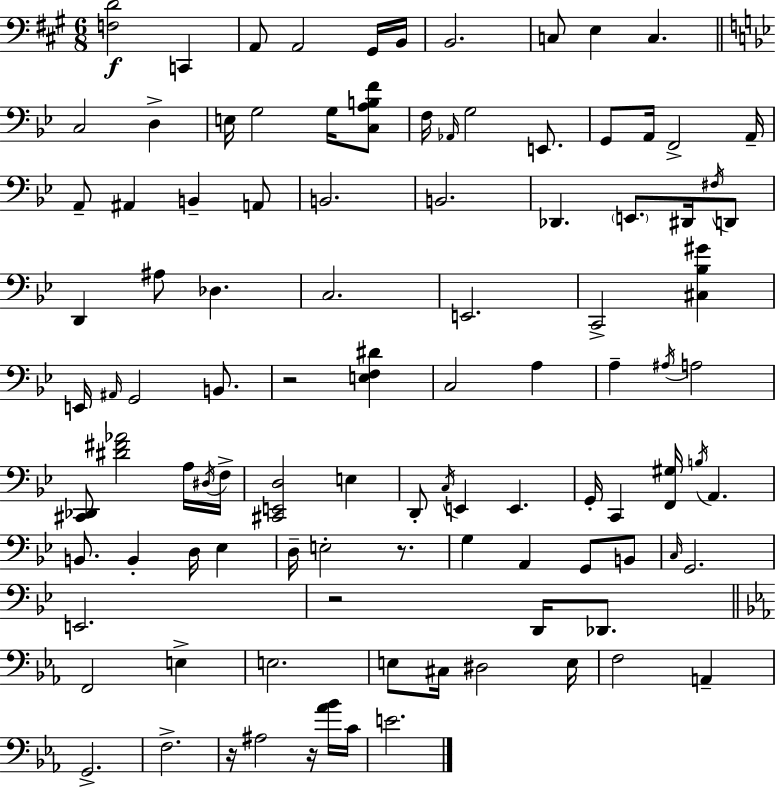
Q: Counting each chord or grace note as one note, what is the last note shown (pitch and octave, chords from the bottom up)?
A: E4